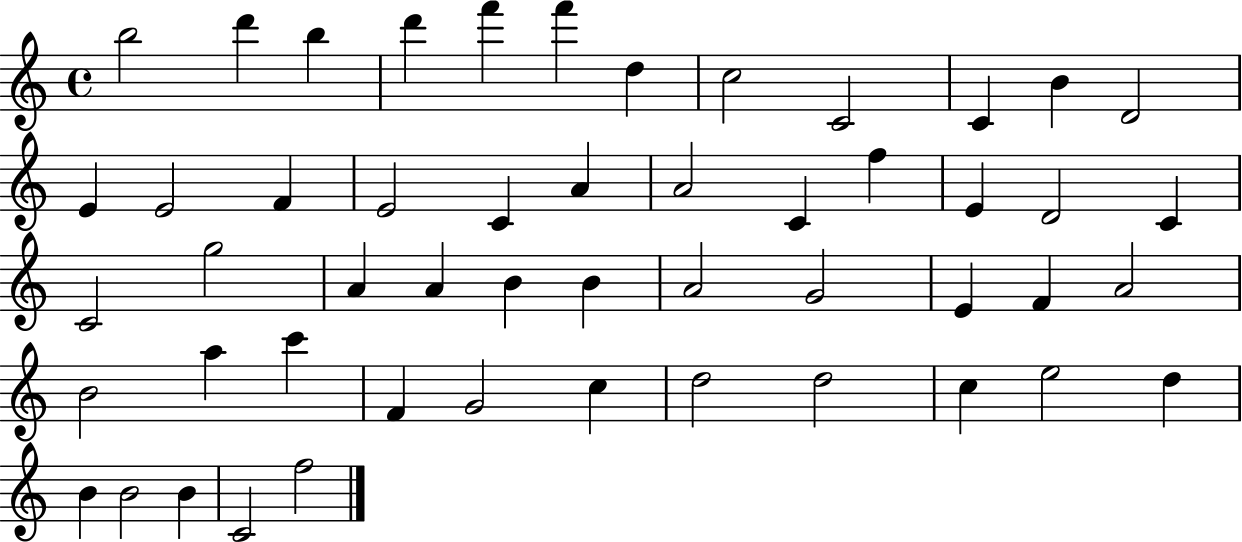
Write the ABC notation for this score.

X:1
T:
M:C
L:1/8
K:C
b4 d'2 b2 | d'2 f'2 f'2 d2 | c4 C4 | C2 B2 D4 |
E2 E4 F2 | E4 C2 A2 | A4 C2 f2 | E2 D4 C2 |
C4 g4 | A2 A2 B2 B2 | A4 G4 | E2 F2 A4 |
B4 a2 c'2 | F2 G4 c2 | d4 d4 | c2 e4 d2 |
B2 B4 B2 | C4 f4 |]